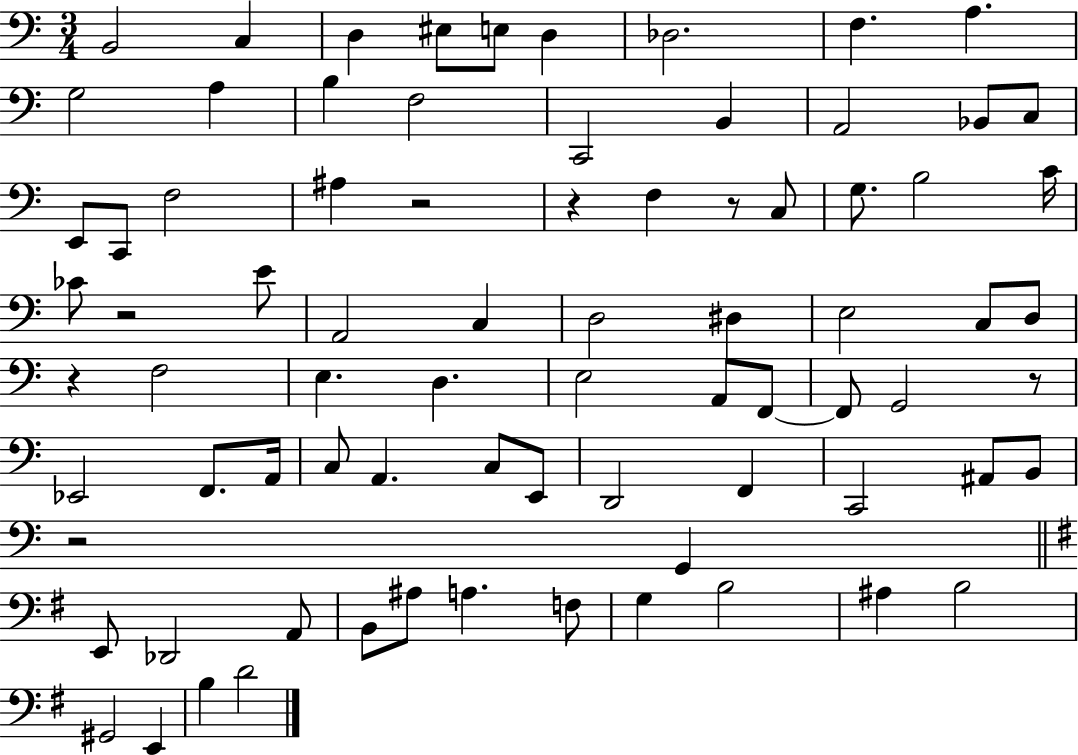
X:1
T:
M:3/4
L:1/8
K:C clef=bass
B,,4 C,2 | D,2 ^E, =E, D,2 | _D,6 | F,3 A,3 |
G,4 A,2 | B,2 F,4 | C,,4 B,,2 | A,,4 _B,, C, |
E,, C,, F,4 | ^A,2 z4 | z2 F,2 z C, | G,3/2 B,4 C/2 |
_C z4 E | A,,4 C,2 | D,4 ^D,2 | E,4 C, D, |
z2 F,4 | E,3 D,3 | E,4 A,, F,,- | F,, G,,4 z |
_E,,4 F,,3/2 A,,/2 | C, A,,3 C, E,, | D,,4 F,,2 | C,,4 ^A,, B,, |
z4 G,,2 ||
K:G clef=bass
E,, _D,,4 A,, | B,, ^A, =A,3 =F, | G,2 B,4 | ^A,2 B,4 |
^G,,4 E,,2 | B,2 D4 |]